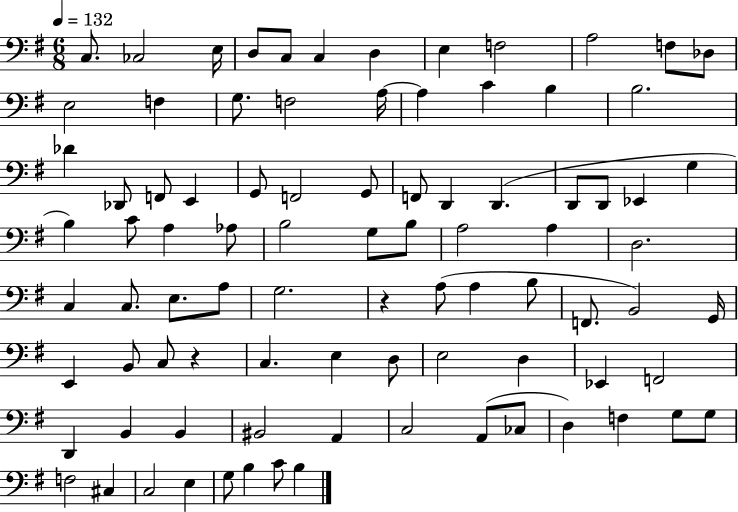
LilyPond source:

{
  \clef bass
  \numericTimeSignature
  \time 6/8
  \key g \major
  \tempo 4 = 132
  c8. ces2 e16 | d8 c8 c4 d4 | e4 f2 | a2 f8 des8 | \break e2 f4 | g8. f2 a16~ | a4 c'4 b4 | b2. | \break des'4 des,8 f,8 e,4 | g,8 f,2 g,8 | f,8 d,4 d,4.( | d,8 d,8 ees,4 g4 | \break b4) c'8 a4 aes8 | b2 g8 b8 | a2 a4 | d2. | \break c4 c8. e8. a8 | g2. | r4 a8( a4 b8 | f,8. b,2) g,16 | \break e,4 b,8 c8 r4 | c4. e4 d8 | e2 d4 | ees,4 f,2 | \break d,4 b,4 b,4 | bis,2 a,4 | c2 a,8( ces8 | d4) f4 g8 g8 | \break f2 cis4 | c2 e4 | g8 b4 c'8 b4 | \bar "|."
}